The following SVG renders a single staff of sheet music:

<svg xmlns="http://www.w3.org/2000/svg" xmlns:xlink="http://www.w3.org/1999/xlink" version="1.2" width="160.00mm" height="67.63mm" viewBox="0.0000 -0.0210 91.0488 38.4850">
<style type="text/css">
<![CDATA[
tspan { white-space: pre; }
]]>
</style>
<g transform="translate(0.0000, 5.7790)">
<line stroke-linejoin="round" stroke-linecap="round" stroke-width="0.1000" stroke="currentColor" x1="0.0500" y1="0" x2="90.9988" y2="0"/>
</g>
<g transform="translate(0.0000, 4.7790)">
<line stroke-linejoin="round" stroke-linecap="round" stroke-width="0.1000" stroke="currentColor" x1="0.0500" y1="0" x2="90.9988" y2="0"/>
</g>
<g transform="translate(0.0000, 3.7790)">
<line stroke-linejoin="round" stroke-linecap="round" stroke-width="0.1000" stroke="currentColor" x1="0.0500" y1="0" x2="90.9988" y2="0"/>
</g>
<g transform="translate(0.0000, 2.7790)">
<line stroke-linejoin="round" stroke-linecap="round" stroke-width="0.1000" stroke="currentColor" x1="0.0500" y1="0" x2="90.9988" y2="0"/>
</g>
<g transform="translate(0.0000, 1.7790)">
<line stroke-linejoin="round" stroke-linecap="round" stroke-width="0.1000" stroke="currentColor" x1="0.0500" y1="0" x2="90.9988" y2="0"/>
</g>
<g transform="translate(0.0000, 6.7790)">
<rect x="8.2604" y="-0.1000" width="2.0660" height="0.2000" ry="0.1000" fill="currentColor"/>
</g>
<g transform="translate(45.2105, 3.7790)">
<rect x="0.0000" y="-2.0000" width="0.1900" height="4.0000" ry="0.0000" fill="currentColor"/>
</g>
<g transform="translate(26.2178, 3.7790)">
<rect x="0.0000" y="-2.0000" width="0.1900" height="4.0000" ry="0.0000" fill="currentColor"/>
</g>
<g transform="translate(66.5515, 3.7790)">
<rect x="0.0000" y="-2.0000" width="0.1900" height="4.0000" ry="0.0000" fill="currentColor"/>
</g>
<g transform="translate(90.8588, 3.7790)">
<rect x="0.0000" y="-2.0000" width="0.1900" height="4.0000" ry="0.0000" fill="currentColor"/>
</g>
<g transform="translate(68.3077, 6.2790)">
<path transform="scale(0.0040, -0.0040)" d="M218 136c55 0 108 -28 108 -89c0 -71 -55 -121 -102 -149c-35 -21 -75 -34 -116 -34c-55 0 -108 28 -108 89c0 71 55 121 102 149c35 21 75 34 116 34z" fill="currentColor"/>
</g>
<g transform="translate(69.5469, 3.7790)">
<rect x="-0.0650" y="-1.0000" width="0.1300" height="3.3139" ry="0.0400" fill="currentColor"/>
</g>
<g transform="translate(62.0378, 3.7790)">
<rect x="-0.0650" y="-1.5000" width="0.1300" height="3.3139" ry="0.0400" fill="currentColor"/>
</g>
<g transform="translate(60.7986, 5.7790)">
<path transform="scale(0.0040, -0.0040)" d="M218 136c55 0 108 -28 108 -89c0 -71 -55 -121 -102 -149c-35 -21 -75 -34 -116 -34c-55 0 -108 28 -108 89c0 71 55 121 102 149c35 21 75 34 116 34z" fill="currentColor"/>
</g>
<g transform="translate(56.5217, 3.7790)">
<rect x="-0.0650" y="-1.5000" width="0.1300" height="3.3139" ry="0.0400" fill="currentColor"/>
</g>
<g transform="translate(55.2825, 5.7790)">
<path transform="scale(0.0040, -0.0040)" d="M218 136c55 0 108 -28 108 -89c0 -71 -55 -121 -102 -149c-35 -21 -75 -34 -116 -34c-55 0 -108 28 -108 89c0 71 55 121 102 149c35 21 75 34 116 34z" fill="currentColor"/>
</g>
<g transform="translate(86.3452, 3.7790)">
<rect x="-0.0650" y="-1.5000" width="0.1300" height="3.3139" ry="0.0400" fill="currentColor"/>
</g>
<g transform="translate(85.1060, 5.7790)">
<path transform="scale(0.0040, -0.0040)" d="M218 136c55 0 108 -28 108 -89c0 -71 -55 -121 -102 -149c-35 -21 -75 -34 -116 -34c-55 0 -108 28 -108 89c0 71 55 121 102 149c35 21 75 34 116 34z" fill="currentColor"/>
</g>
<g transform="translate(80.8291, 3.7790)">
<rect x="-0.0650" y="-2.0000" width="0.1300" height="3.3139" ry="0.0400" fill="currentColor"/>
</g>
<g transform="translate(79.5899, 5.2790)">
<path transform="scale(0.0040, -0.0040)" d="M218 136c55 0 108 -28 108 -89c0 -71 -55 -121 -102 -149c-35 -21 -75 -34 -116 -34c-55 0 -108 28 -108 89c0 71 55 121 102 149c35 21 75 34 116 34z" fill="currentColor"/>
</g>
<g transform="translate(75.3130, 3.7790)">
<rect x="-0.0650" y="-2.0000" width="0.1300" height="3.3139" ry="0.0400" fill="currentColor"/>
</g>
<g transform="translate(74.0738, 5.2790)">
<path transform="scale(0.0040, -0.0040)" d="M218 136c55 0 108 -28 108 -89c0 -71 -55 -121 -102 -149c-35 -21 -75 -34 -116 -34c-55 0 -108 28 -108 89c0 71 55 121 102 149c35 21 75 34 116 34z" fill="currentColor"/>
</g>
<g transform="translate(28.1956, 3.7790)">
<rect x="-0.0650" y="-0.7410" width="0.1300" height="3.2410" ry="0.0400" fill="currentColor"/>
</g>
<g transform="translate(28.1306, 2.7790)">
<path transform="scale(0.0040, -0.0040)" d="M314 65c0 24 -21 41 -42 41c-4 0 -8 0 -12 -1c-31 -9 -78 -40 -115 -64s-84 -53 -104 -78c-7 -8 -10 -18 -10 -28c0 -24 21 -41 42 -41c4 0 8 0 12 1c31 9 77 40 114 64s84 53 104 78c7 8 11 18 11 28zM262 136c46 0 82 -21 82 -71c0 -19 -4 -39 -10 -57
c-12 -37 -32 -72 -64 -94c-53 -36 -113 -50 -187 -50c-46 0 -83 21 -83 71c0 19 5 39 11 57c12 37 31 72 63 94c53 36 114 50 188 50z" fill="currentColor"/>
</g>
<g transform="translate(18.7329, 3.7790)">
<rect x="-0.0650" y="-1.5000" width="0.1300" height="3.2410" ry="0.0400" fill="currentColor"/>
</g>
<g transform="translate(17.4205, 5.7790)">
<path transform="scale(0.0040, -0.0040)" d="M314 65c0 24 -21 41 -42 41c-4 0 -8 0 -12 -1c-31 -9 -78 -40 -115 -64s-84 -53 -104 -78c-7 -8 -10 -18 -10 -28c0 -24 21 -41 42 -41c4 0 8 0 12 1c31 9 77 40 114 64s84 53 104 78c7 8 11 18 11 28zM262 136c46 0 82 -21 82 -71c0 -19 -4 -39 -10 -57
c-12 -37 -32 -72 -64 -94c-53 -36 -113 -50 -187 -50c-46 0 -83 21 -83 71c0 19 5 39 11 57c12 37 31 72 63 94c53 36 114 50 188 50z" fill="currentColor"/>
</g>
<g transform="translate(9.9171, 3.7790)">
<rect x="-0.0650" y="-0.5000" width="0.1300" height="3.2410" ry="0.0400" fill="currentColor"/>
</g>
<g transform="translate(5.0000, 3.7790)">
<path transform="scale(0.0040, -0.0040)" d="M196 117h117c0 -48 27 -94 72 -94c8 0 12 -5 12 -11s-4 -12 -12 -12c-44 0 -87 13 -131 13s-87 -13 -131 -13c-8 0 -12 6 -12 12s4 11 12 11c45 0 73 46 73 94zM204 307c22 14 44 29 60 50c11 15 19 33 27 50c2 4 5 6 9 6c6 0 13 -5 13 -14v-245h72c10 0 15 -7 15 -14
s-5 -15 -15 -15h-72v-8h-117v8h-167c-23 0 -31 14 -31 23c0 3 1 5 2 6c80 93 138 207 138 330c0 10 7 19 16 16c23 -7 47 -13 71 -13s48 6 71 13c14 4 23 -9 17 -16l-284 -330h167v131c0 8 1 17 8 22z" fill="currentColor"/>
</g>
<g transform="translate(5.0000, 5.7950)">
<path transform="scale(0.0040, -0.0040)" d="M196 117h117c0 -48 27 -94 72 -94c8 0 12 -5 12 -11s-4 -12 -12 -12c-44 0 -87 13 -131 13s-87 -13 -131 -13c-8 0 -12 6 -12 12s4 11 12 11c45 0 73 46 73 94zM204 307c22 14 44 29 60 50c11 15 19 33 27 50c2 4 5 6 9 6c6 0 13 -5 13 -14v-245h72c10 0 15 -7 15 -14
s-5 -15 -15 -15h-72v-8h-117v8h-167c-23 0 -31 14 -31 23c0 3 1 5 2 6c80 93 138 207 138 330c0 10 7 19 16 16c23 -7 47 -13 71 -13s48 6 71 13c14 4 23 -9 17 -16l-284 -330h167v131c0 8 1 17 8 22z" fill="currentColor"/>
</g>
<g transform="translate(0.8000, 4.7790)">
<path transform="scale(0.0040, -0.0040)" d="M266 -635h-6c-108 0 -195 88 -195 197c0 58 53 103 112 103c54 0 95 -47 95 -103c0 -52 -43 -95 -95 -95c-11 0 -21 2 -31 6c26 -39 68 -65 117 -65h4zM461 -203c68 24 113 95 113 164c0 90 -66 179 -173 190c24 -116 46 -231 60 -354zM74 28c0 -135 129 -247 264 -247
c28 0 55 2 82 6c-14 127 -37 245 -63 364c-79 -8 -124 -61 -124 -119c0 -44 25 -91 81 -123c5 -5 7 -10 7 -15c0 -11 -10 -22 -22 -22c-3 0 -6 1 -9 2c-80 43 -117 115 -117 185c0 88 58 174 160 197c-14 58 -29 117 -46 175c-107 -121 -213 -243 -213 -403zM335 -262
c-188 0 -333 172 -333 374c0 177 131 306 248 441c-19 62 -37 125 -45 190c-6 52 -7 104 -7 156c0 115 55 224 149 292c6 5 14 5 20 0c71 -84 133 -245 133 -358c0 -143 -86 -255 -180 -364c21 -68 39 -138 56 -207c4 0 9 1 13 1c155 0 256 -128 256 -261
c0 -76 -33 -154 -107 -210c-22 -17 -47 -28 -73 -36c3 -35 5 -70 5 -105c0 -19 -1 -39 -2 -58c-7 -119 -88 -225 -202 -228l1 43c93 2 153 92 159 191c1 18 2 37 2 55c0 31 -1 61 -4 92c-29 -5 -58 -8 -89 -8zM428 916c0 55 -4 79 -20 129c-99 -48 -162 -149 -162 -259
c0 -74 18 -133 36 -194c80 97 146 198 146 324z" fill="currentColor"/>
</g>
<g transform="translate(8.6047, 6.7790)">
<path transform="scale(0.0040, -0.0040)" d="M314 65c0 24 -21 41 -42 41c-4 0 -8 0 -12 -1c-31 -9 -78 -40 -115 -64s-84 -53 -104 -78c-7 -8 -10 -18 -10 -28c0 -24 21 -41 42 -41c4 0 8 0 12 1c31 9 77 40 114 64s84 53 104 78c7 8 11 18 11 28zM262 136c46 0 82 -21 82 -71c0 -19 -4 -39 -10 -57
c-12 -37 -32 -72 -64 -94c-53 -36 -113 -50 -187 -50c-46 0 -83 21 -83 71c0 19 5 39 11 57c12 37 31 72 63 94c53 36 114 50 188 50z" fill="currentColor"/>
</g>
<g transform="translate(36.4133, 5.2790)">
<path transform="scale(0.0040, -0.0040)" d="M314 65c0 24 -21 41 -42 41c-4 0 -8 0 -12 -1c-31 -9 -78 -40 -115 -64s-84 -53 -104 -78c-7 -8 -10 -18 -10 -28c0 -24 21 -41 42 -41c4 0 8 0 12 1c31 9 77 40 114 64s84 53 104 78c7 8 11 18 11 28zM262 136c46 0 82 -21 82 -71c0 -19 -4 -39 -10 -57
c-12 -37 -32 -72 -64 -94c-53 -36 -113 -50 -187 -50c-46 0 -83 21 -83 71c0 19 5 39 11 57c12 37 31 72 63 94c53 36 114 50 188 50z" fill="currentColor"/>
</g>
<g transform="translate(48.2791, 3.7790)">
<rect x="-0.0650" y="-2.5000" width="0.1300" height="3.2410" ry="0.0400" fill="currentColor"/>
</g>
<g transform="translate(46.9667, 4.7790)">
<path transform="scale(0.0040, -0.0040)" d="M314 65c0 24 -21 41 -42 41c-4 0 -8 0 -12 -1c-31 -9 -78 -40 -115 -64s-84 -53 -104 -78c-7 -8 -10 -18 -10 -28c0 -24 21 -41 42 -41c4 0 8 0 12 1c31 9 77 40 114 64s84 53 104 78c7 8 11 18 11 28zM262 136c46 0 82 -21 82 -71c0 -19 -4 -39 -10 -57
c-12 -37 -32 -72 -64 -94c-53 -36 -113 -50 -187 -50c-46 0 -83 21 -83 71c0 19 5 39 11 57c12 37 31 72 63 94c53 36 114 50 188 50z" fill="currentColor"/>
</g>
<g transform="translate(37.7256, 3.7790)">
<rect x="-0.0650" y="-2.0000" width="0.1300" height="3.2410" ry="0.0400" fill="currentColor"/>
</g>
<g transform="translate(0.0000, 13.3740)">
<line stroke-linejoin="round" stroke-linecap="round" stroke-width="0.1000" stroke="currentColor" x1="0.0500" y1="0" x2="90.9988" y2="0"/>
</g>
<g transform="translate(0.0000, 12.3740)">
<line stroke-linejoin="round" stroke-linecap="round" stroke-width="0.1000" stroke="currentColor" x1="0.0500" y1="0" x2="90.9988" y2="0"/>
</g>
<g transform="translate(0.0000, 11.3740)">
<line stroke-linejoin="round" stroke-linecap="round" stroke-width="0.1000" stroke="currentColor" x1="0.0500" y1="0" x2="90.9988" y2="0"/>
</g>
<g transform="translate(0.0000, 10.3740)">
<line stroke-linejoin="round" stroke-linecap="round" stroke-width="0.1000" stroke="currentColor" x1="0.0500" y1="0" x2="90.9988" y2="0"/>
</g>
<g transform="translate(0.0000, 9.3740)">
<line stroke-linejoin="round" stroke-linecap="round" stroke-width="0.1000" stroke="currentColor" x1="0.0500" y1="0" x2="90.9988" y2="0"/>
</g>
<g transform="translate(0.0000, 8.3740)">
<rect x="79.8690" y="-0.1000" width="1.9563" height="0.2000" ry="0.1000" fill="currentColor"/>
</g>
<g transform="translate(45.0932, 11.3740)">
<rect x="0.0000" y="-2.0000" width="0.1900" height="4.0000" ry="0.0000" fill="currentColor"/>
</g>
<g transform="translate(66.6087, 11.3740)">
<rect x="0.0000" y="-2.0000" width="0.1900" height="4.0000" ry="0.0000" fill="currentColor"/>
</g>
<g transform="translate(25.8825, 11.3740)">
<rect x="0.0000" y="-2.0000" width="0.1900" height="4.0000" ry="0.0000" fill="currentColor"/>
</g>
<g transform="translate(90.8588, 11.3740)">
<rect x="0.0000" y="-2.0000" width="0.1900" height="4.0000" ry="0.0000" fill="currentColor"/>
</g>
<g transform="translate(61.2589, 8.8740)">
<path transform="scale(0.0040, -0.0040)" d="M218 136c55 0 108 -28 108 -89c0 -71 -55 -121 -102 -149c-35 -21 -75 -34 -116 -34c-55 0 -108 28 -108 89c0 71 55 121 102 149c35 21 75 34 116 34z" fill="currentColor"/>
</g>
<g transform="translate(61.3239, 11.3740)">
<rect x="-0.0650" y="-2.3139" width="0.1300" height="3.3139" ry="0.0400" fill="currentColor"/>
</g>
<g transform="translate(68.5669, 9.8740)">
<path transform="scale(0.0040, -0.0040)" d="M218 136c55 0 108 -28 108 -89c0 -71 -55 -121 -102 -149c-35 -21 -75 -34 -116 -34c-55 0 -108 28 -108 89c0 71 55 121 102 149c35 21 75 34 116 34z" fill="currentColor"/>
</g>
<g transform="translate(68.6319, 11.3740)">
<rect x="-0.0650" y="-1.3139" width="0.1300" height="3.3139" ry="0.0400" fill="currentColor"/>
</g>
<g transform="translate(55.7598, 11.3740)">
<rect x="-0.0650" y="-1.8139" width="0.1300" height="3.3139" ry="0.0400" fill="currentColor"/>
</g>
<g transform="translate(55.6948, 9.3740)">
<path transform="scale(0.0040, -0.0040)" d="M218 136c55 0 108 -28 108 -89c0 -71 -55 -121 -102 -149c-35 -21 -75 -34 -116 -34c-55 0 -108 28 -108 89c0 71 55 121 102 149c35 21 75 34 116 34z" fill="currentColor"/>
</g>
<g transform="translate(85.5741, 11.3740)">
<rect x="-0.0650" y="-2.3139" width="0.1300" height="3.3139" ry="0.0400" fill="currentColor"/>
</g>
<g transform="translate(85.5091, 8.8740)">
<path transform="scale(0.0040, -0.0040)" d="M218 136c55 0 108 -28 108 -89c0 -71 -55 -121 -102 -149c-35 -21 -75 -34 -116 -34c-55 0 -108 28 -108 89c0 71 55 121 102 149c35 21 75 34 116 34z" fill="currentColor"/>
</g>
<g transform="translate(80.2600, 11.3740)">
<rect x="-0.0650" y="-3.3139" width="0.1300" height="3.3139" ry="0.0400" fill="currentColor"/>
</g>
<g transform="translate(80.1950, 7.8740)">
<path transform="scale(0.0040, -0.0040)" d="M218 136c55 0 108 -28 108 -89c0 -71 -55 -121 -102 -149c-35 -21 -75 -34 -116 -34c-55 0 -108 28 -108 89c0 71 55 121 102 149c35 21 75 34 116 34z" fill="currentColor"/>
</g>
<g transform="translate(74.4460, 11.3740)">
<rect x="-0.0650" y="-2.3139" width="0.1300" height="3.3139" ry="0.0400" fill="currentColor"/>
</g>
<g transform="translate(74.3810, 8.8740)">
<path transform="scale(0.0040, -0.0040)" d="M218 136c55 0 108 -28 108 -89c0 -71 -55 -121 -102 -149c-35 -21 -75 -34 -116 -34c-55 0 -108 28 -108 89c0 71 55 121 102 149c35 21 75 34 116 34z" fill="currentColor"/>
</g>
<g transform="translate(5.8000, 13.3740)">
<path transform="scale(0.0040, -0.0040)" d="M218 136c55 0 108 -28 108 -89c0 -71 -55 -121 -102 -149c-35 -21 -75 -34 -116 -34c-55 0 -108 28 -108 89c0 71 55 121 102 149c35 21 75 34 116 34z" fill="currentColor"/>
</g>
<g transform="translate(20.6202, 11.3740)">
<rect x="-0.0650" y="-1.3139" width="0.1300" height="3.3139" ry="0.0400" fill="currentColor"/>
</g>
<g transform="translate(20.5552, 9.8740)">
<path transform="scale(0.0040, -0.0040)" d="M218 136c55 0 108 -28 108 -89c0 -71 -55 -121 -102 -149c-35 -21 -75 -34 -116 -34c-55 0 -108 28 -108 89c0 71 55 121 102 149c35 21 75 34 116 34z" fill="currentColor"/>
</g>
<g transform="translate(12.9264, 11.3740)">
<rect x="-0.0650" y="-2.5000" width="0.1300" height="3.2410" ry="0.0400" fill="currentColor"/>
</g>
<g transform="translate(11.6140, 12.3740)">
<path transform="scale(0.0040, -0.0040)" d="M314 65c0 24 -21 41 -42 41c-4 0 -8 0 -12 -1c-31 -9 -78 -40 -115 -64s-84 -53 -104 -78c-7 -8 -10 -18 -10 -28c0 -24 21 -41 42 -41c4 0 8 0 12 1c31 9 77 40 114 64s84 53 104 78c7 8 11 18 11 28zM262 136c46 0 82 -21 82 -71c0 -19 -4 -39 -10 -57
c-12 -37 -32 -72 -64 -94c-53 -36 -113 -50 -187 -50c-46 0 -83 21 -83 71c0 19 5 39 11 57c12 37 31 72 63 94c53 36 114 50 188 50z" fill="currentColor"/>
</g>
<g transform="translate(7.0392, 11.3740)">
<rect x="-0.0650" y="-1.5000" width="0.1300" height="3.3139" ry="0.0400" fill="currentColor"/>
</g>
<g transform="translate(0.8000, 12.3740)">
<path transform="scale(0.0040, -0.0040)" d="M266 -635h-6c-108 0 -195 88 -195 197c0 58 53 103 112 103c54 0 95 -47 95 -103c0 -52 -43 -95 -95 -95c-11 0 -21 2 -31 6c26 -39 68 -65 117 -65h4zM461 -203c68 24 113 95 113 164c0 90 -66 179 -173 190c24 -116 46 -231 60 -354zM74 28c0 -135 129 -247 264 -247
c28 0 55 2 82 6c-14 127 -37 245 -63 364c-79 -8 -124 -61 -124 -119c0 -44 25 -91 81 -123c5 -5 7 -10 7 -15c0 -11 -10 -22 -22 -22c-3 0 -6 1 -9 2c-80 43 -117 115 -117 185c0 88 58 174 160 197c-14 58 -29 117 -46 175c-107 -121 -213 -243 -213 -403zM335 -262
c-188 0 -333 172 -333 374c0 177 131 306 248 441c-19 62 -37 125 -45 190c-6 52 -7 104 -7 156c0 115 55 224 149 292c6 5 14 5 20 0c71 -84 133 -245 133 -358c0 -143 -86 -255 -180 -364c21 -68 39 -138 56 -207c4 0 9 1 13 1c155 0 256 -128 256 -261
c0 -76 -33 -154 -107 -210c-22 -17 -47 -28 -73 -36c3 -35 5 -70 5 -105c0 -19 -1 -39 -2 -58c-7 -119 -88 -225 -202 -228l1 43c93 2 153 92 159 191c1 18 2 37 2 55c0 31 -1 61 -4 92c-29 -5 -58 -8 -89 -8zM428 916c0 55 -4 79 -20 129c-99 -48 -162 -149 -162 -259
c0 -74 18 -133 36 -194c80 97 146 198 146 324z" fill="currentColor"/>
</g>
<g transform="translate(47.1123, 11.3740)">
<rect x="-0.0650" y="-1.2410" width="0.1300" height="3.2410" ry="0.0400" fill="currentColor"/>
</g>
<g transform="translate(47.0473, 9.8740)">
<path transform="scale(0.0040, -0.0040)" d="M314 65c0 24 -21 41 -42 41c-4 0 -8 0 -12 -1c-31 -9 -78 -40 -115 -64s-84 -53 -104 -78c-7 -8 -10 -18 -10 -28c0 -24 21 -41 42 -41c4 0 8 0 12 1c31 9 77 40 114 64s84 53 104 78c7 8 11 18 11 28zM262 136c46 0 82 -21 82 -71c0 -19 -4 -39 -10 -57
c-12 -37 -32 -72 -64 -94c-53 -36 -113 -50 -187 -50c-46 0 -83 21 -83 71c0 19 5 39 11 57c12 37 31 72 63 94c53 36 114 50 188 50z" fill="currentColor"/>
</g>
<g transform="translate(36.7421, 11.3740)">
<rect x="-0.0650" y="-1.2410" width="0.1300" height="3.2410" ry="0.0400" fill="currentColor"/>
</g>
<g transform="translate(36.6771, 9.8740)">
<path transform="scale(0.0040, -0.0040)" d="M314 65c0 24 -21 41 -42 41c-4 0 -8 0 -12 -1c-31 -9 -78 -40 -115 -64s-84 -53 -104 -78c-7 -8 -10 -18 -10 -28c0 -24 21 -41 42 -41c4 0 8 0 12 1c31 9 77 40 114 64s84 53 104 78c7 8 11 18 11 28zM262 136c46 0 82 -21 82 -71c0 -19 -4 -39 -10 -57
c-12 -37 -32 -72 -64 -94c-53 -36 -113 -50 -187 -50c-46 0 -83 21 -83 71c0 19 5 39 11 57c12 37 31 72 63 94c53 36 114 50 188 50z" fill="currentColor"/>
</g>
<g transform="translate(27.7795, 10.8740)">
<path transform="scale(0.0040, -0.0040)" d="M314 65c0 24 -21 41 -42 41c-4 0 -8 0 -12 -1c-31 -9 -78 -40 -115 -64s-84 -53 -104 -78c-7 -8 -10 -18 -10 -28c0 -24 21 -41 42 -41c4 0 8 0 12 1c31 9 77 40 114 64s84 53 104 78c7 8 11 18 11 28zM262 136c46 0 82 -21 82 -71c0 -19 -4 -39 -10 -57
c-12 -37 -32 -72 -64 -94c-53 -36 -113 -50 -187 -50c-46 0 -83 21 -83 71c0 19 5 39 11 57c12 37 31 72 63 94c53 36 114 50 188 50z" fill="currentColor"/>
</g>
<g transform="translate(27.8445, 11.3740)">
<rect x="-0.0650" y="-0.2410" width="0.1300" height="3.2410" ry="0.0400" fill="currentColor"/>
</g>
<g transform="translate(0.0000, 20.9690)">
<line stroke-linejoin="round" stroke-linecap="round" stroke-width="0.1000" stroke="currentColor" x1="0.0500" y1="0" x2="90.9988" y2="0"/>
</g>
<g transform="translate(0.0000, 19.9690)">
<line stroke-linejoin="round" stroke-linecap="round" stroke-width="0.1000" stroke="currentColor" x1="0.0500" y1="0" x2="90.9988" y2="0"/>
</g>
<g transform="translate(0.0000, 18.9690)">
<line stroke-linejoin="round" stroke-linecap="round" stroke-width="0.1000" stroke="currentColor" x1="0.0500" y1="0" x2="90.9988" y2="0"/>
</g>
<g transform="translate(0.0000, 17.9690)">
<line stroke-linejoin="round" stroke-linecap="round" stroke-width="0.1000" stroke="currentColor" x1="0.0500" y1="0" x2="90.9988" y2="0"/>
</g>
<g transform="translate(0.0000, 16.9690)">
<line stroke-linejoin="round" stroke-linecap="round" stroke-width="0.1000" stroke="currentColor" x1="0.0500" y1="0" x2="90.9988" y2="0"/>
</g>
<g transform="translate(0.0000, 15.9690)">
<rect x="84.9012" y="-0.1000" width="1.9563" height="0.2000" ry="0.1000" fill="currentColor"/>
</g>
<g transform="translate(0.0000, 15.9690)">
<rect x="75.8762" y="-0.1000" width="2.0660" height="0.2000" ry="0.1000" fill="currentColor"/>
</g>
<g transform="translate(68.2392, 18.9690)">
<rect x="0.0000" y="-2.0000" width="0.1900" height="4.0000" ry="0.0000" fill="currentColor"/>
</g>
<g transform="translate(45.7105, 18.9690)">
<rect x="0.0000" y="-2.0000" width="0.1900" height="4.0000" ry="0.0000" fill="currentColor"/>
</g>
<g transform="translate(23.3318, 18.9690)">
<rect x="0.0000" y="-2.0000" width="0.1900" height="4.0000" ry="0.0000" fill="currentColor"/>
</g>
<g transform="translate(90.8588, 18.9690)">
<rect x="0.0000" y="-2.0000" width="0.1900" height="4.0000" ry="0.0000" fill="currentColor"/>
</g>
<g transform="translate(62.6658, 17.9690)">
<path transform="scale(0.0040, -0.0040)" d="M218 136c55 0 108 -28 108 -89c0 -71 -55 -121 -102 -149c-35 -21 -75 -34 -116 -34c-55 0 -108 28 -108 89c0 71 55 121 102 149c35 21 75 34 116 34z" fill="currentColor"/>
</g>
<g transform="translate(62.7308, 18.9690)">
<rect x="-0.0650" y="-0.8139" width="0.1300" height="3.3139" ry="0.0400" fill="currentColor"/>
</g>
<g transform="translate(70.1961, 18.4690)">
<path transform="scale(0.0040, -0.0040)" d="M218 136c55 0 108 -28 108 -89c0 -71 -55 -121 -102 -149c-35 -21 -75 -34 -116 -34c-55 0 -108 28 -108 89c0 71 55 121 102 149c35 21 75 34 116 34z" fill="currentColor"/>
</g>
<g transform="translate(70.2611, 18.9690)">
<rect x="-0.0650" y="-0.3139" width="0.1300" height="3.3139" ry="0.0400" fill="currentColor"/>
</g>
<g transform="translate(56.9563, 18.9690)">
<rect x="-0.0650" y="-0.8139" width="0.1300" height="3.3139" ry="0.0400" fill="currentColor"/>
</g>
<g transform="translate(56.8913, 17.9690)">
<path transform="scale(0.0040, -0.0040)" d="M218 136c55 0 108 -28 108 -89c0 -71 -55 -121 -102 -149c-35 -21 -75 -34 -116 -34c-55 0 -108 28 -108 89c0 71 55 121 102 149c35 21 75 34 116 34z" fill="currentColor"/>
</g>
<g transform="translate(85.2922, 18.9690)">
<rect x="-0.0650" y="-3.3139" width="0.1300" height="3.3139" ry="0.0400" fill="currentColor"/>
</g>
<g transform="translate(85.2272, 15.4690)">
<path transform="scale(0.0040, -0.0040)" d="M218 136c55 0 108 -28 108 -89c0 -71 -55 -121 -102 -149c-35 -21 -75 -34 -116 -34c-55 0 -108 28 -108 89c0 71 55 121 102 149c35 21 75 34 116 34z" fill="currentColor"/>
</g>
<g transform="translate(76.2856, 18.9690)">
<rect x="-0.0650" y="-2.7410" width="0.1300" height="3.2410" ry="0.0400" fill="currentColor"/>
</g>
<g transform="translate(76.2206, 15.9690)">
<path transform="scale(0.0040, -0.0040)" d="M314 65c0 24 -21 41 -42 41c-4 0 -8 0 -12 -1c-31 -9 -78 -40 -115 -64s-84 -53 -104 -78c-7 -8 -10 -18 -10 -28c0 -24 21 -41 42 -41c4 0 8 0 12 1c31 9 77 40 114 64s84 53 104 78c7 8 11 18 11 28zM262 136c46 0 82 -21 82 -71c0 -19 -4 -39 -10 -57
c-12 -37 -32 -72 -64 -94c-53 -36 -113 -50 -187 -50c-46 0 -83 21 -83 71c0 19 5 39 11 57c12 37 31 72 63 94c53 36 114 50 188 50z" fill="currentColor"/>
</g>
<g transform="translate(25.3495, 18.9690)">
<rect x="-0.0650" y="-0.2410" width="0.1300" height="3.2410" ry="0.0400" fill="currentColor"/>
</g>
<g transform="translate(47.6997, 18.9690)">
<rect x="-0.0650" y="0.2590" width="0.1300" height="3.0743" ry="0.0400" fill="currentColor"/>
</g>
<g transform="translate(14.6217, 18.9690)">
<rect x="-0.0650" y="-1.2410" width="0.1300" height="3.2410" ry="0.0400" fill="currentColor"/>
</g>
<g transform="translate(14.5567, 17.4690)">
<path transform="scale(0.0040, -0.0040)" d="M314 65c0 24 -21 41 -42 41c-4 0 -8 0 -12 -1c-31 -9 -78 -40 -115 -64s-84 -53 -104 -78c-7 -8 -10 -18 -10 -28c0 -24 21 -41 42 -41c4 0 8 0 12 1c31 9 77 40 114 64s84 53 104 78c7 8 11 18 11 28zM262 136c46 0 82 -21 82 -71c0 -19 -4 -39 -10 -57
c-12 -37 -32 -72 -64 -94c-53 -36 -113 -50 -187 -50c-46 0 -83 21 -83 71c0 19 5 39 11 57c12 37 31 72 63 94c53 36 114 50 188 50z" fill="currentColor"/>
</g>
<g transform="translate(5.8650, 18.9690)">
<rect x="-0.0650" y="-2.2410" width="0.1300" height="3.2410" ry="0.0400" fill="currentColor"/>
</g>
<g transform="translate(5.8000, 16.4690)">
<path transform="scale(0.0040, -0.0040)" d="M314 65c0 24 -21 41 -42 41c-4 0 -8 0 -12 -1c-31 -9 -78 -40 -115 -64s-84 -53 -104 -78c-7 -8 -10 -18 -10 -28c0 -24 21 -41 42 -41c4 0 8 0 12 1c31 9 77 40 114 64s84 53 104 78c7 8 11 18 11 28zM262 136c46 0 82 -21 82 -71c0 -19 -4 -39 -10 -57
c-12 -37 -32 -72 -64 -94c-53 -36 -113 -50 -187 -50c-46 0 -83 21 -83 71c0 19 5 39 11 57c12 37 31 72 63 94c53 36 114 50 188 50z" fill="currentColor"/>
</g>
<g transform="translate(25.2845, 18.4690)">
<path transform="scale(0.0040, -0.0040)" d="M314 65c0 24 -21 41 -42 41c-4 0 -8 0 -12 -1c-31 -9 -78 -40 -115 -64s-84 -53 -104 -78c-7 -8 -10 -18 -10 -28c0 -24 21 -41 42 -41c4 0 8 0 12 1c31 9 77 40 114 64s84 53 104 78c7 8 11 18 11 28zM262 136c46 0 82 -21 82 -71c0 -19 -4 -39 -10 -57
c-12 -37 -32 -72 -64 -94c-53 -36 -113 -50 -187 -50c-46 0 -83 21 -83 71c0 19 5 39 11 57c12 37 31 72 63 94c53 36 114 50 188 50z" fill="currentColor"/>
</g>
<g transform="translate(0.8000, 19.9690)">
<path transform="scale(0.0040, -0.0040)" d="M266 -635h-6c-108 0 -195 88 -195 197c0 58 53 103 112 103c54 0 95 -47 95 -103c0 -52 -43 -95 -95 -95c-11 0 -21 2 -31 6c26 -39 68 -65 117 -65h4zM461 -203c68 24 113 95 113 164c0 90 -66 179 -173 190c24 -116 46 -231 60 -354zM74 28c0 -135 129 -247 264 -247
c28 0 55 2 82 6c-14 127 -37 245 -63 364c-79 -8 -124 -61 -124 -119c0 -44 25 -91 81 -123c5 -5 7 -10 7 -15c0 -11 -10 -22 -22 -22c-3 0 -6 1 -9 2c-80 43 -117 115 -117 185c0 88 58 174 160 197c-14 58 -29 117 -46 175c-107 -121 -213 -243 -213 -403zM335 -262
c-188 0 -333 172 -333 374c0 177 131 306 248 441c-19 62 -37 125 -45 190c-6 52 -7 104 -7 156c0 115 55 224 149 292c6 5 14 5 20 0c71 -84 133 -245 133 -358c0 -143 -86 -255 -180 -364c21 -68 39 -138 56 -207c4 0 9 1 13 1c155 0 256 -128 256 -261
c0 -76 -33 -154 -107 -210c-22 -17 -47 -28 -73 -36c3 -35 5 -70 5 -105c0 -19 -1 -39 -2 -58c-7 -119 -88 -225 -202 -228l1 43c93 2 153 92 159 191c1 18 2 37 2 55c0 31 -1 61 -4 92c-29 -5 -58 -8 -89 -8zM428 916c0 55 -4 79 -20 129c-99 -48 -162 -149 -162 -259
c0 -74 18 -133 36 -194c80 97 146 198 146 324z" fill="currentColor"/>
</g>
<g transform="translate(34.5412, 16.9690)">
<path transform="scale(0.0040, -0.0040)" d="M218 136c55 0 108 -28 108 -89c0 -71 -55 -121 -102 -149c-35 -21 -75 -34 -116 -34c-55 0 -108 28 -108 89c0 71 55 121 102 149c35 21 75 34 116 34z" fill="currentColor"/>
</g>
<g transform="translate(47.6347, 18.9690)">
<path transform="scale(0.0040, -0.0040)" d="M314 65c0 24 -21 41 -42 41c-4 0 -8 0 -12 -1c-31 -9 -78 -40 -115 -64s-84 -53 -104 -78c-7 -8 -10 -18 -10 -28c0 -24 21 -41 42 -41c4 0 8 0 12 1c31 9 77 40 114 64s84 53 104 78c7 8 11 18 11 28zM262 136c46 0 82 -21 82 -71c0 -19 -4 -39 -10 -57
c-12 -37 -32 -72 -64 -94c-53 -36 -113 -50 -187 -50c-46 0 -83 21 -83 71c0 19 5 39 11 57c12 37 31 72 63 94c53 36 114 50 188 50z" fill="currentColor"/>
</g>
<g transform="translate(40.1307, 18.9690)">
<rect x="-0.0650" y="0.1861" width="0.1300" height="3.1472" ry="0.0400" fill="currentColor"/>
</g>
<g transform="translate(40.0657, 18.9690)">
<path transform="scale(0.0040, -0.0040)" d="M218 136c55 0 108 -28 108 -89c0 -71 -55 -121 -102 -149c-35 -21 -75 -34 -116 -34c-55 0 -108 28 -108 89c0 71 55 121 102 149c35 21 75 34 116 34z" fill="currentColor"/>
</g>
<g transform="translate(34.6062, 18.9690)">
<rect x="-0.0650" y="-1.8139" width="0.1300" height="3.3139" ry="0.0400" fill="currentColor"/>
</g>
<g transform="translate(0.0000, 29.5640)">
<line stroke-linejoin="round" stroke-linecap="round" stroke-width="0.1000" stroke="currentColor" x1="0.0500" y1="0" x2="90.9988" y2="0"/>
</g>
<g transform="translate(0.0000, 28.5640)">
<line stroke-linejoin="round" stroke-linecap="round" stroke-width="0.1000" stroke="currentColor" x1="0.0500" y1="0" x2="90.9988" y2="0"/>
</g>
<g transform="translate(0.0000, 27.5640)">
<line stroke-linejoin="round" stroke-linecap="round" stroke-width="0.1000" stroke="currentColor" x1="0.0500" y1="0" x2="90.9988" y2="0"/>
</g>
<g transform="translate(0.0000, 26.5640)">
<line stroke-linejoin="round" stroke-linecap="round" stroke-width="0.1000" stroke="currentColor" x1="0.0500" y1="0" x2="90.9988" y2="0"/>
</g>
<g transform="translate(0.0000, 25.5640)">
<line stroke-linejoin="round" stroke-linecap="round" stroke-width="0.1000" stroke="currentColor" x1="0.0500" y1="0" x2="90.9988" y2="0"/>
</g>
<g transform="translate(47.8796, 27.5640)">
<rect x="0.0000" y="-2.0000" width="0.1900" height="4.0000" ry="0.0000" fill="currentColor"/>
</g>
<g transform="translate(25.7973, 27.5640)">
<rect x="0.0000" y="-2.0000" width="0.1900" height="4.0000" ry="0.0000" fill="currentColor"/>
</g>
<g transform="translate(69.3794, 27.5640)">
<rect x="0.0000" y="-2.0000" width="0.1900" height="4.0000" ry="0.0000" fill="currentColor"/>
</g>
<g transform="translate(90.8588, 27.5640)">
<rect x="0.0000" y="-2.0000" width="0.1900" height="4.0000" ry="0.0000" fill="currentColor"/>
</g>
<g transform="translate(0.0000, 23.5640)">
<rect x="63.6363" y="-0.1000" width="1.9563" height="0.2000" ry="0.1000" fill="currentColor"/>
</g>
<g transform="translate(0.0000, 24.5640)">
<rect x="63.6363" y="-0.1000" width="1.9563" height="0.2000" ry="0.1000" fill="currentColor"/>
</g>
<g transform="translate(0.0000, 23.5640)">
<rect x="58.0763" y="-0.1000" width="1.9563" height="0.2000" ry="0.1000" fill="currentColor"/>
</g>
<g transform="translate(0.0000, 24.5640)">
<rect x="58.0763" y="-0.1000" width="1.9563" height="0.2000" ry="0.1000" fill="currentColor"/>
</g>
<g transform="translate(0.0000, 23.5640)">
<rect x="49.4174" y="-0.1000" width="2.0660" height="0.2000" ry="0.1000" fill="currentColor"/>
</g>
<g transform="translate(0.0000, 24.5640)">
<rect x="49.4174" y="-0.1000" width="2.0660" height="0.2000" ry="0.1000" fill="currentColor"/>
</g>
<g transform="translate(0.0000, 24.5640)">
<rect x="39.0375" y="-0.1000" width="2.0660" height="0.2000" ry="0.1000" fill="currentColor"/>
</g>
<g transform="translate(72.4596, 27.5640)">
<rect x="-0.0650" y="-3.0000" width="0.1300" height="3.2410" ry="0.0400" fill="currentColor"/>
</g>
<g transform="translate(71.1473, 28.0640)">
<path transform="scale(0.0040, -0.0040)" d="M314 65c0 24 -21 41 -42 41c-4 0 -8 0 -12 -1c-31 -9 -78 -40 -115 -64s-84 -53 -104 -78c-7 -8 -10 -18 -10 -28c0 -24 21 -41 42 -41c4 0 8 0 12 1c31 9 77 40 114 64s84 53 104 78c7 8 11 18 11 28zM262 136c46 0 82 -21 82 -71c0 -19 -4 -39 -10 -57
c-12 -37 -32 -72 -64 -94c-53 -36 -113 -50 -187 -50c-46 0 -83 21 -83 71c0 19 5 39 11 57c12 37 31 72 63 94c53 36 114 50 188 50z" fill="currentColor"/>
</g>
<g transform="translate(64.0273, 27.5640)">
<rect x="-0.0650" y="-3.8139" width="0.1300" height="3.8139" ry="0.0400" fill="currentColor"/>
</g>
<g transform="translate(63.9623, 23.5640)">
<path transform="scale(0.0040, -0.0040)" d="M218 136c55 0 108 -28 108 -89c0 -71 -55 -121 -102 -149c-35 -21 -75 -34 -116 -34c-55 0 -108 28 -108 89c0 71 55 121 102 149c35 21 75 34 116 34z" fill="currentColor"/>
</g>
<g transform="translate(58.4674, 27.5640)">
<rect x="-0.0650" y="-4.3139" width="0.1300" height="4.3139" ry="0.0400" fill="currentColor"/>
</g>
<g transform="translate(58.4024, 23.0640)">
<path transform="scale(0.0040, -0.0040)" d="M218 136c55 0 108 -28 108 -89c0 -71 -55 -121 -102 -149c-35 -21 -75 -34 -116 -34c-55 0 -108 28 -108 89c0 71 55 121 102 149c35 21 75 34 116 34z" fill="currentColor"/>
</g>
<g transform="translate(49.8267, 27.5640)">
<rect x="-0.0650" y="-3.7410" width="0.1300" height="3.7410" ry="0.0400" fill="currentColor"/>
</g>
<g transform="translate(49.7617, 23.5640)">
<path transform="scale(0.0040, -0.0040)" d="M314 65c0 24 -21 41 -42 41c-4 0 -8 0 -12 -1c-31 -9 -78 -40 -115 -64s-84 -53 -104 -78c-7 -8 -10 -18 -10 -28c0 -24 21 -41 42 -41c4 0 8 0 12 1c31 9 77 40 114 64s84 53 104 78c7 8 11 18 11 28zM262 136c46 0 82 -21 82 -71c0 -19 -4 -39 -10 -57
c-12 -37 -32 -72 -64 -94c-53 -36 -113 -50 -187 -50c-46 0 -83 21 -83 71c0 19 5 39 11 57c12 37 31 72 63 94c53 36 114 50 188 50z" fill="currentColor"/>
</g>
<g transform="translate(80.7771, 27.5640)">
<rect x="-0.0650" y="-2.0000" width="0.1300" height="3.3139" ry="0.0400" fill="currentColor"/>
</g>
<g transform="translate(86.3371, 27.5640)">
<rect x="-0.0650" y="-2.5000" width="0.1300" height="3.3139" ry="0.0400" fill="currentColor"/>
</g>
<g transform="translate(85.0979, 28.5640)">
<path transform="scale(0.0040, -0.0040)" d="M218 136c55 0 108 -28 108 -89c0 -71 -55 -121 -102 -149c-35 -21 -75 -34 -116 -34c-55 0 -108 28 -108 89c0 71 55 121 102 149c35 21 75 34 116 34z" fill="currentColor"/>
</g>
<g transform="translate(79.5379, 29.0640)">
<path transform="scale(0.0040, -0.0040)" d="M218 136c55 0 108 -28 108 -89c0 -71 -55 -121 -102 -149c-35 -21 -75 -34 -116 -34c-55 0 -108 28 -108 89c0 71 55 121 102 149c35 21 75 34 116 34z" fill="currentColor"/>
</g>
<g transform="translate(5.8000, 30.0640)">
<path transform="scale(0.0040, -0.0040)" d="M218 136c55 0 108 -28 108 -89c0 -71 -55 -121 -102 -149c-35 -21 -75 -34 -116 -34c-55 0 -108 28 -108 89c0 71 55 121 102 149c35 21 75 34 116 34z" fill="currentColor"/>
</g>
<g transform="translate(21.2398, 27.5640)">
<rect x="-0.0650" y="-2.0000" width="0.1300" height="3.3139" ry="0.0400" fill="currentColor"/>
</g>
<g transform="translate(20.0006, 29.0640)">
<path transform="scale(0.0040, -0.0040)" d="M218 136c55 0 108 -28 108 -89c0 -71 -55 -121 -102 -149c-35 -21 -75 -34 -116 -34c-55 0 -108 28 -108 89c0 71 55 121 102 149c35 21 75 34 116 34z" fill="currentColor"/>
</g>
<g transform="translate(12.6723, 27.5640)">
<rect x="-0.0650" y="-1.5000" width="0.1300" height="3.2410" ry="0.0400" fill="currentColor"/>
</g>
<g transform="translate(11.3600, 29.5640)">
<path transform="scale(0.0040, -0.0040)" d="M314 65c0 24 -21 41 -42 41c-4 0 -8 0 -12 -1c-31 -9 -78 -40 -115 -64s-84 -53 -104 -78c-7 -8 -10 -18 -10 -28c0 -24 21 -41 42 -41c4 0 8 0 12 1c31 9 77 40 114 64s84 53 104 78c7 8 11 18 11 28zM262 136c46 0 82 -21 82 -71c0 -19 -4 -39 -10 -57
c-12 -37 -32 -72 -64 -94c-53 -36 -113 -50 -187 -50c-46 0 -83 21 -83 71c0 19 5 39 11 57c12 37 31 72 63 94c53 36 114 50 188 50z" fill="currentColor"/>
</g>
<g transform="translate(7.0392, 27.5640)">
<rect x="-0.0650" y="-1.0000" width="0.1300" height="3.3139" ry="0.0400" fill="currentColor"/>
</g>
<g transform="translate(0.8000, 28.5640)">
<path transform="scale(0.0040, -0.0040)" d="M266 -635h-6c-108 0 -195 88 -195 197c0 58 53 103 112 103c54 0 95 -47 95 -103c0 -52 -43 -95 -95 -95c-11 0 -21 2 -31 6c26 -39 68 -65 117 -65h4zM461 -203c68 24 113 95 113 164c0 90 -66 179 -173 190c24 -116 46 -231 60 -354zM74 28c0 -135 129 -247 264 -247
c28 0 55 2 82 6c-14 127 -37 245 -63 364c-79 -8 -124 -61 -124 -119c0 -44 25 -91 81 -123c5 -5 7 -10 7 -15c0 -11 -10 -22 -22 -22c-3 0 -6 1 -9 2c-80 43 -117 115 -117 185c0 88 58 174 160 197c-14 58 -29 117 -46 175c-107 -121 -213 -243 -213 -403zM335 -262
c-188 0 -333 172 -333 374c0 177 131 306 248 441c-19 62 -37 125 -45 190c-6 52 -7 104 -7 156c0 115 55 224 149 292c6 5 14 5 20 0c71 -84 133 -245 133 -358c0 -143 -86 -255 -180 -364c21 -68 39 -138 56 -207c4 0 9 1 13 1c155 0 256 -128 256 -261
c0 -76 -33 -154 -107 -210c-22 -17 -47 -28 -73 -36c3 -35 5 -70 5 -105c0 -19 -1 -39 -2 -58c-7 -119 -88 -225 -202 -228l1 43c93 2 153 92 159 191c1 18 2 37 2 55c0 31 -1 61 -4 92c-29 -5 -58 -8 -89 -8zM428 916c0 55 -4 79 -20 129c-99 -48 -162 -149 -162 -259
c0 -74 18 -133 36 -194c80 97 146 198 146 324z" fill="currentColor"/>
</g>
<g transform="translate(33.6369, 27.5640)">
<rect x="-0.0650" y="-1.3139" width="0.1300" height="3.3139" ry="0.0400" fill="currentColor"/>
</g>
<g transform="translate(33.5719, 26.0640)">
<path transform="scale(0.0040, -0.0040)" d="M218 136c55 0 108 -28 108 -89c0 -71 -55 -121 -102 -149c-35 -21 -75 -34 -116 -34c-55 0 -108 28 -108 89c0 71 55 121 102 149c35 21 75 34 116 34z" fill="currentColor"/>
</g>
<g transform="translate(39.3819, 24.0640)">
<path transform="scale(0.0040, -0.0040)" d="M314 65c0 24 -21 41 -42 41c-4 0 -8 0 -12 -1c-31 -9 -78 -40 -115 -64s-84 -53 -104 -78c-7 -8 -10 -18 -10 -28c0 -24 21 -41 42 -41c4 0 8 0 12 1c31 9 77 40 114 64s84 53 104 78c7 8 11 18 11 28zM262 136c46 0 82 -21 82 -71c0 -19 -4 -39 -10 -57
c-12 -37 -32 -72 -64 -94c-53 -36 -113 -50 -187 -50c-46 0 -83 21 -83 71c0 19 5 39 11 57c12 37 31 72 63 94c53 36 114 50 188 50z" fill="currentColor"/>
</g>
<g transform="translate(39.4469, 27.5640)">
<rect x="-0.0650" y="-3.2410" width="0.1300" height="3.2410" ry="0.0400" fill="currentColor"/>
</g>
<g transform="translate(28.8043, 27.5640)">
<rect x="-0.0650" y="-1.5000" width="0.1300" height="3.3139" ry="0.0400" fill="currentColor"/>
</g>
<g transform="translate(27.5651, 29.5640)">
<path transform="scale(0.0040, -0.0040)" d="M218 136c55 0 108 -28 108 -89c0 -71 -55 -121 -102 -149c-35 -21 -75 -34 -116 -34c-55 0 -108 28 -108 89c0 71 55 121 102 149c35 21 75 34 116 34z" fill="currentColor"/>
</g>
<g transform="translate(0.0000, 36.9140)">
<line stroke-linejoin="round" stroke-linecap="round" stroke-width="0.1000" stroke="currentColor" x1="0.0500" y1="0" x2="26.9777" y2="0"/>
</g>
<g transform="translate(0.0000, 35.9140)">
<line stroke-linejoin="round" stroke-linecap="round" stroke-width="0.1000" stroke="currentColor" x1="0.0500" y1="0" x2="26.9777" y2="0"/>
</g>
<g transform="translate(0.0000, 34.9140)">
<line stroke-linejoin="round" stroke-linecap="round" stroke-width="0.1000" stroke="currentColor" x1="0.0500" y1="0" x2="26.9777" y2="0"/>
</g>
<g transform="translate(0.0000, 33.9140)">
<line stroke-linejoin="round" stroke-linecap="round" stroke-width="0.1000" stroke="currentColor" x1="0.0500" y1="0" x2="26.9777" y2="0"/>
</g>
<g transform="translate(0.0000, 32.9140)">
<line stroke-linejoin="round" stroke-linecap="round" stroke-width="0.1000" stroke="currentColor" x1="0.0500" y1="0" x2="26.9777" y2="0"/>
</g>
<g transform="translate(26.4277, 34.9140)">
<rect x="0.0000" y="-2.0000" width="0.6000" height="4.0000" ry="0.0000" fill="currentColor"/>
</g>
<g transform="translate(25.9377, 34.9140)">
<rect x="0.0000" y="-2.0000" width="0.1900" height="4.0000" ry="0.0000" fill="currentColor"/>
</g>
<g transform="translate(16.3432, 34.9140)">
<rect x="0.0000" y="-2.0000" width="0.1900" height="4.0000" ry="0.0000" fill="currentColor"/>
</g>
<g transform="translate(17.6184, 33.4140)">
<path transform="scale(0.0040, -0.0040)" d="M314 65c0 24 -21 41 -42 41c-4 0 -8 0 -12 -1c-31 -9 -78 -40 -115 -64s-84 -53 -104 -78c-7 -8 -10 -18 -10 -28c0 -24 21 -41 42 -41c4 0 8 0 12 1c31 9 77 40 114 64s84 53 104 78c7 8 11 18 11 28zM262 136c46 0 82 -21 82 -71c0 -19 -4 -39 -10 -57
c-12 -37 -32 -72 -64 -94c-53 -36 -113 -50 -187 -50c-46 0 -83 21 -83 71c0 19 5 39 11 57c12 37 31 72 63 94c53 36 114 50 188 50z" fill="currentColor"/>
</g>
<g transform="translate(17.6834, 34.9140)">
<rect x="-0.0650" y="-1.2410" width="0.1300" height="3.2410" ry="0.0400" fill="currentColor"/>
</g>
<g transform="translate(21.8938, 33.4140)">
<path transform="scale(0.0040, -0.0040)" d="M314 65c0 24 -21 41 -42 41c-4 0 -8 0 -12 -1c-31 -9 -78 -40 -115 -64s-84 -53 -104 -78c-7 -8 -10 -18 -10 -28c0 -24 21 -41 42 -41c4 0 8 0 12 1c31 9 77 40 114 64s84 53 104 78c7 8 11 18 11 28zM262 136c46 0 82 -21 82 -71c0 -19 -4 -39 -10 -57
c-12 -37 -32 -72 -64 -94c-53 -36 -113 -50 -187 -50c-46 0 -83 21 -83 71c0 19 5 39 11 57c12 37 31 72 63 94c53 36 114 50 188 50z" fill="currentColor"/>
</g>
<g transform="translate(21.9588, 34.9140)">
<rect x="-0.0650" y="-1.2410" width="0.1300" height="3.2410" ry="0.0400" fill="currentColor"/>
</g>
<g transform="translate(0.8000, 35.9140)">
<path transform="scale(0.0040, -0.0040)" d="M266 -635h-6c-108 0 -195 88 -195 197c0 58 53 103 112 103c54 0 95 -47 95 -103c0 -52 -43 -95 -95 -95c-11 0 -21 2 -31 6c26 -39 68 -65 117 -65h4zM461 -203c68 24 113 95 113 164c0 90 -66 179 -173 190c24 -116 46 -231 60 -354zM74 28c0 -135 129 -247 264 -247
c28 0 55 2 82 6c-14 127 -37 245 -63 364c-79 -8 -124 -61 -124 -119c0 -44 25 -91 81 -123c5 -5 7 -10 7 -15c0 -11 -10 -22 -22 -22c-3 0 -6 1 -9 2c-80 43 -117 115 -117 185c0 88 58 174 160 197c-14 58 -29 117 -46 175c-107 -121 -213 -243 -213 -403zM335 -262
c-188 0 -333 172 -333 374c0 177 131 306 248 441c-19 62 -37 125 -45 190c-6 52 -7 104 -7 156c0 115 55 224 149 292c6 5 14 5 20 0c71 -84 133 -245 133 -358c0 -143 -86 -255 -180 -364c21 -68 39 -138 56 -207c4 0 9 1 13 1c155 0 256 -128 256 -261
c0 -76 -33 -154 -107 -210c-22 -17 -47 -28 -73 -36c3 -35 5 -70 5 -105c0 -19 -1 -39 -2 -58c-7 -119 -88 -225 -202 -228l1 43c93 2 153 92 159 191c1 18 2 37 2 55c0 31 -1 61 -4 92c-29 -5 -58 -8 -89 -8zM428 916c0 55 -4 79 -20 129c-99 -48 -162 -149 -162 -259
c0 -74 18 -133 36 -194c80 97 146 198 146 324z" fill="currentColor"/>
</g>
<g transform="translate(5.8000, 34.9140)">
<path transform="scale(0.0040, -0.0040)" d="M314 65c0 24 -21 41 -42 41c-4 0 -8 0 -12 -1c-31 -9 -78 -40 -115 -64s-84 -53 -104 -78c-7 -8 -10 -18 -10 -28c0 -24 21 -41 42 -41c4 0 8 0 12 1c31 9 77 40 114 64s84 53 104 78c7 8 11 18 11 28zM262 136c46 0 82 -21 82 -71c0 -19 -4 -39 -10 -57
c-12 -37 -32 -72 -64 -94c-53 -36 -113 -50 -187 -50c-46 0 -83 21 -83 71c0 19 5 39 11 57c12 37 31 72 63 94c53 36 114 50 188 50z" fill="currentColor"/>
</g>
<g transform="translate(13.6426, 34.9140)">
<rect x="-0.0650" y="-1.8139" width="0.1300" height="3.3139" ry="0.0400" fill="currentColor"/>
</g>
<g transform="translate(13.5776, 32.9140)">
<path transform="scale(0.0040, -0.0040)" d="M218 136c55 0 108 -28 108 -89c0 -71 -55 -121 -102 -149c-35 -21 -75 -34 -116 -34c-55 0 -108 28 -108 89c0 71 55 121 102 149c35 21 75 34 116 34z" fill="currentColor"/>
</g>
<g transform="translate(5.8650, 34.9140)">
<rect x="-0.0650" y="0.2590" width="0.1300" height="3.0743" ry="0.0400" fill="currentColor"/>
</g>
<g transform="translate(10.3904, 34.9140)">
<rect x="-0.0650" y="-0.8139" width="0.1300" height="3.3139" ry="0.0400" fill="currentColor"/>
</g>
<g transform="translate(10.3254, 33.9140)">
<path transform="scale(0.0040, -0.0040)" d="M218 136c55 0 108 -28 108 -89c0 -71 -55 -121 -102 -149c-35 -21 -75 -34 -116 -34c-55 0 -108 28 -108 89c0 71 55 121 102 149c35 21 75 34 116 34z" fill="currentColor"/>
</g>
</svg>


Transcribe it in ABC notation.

X:1
T:
M:4/4
L:1/8
K:C
C4 E4 | d4 F4 | G4 E2 E2 | D2 F2 F2 E2 |
E2 G4 e2 | c4 e4 | e4 f2 g2 | e2 g2 b2 g2 |
g4 e4 | c4 f2 B2 | B4 d2 d2 | c2 a4 b2 |
D2 E4 F2 | E2 e2 b4 | c'4 d'2 c'2 | A4 F2 G2 |
B4 d2 f2 | e4 e4 |]